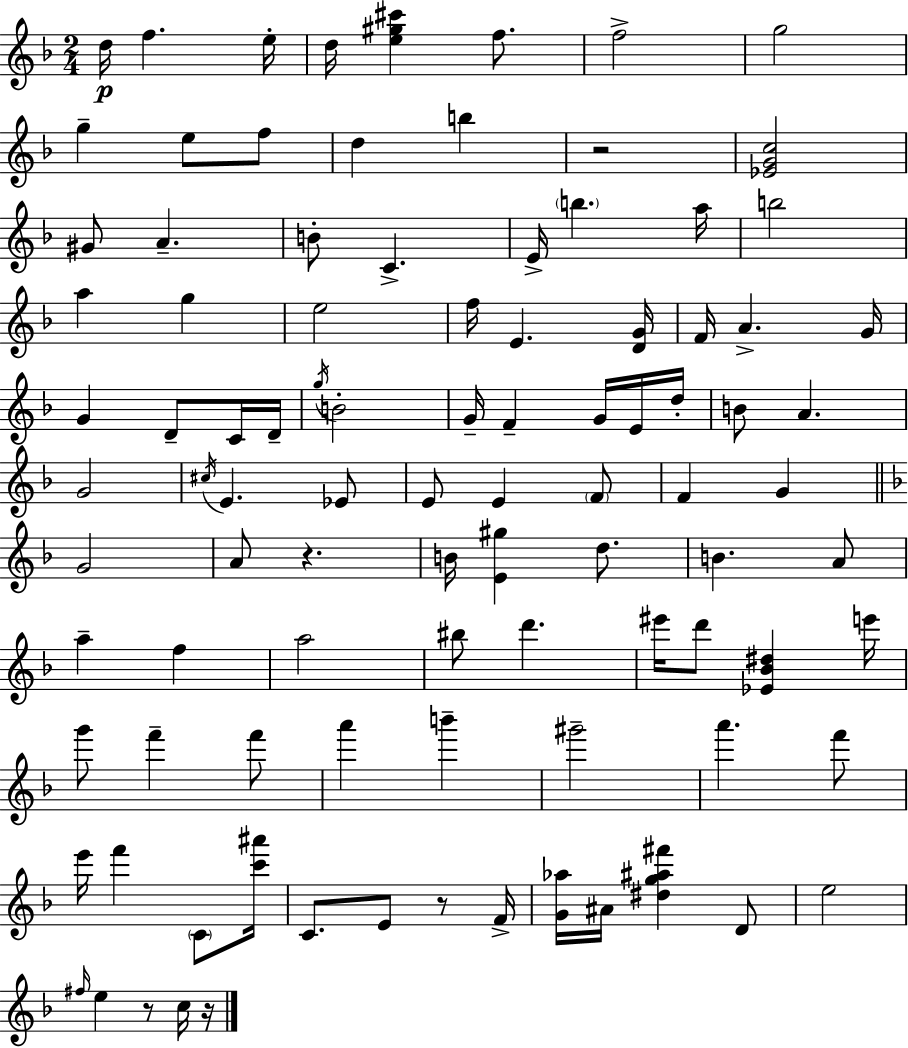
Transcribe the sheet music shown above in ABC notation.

X:1
T:
M:2/4
L:1/8
K:Dm
!p!d/2 f3 .e/2 | d/2 [e^g^c']2 f3/2 | !accent!f4 | g4 |
!tenuto!g2 e f | d2 =b2 | z4 | [_EGc]4 |
^G !tenuto!A3 | .=B !accent!C3 | !accent!E/2 =b3 a/2 | =b4 |
a2 g2 | e4 | f/2 E3 [DG]/2 | F/2 !accent!A3 G/2 |
G2 !tenuto!D C/2 !tenuto!D/2 | {/g/2} .=B4 | !tenuto!G/2 !tenuto!F2 G/2 E/2 .d/2 | =B A3 |
G4 | {/^c/2} E3 _E | E E2 F | F2 G2 ||
K:F
G4 | A z3 | =B/2 [E^g]2 d3/2 | =B3 A |
!tenuto!a2 f2 | a4 | ^b d'3 | ^e'/2 d' [_EB^d]2 =e'/2 |
g' !tenuto!f'2 f' | a'2 !tenuto!=b'2 | !tenuto!^g'4 | a'3 f' |
e'/2 f'2 C [c'^a']/2 | C3/2 E z !accent!F/2 | [G_a]/2 ^A/2 [^dg^a^f']2 =D | e4 |
{^f/2} e2 z c/2 z/2 |]